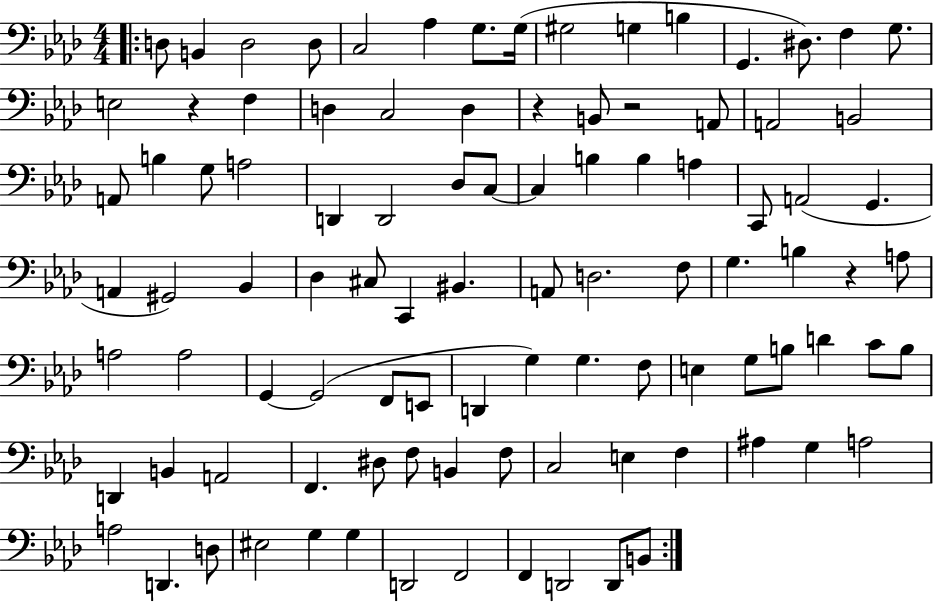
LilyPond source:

{
  \clef bass
  \numericTimeSignature
  \time 4/4
  \key aes \major
  \repeat volta 2 { \bar ".|:" d8 b,4 d2 d8 | c2 aes4 g8. g16( | gis2 g4 b4 | g,4. dis8.) f4 g8. | \break e2 r4 f4 | d4 c2 d4 | r4 b,8 r2 a,8 | a,2 b,2 | \break a,8 b4 g8 a2 | d,4 d,2 des8 c8~ | c4 b4 b4 a4 | c,8 a,2( g,4. | \break a,4 gis,2) bes,4 | des4 cis8 c,4 bis,4. | a,8 d2. f8 | g4. b4 r4 a8 | \break a2 a2 | g,4~ g,2( f,8 e,8 | d,4 g4) g4. f8 | e4 g8 b8 d'4 c'8 b8 | \break d,4 b,4 a,2 | f,4. dis8 f8 b,4 f8 | c2 e4 f4 | ais4 g4 a2 | \break a2 d,4. d8 | eis2 g4 g4 | d,2 f,2 | f,4 d,2 d,8 b,8 | \break }
}